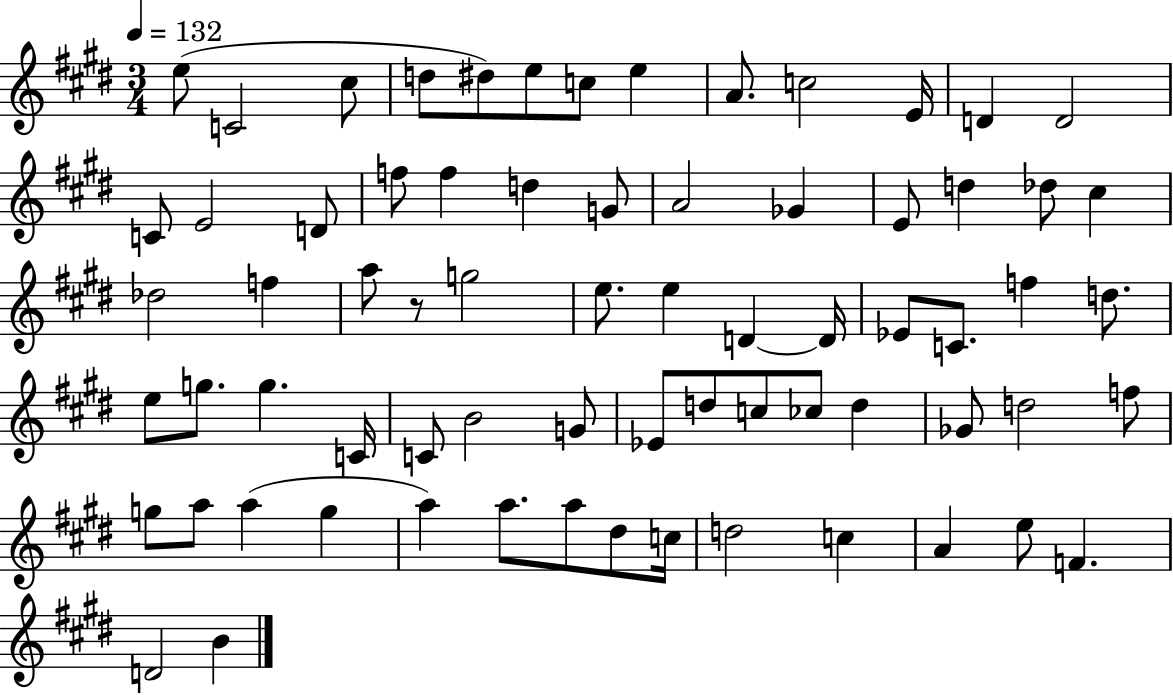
E5/e C4/h C#5/e D5/e D#5/e E5/e C5/e E5/q A4/e. C5/h E4/s D4/q D4/h C4/e E4/h D4/e F5/e F5/q D5/q G4/e A4/h Gb4/q E4/e D5/q Db5/e C#5/q Db5/h F5/q A5/e R/e G5/h E5/e. E5/q D4/q D4/s Eb4/e C4/e. F5/q D5/e. E5/e G5/e. G5/q. C4/s C4/e B4/h G4/e Eb4/e D5/e C5/e Cb5/e D5/q Gb4/e D5/h F5/e G5/e A5/e A5/q G5/q A5/q A5/e. A5/e D#5/e C5/s D5/h C5/q A4/q E5/e F4/q. D4/h B4/q